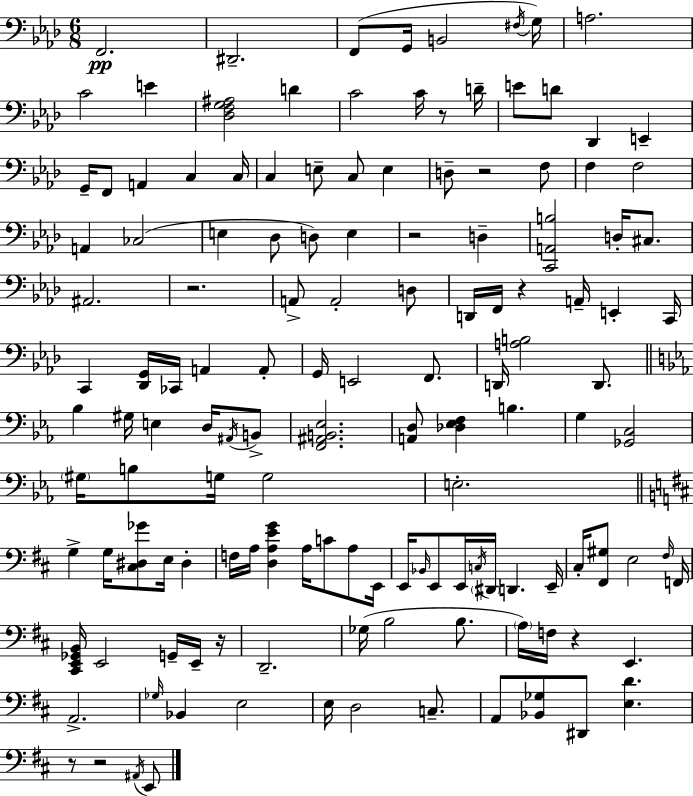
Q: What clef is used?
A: bass